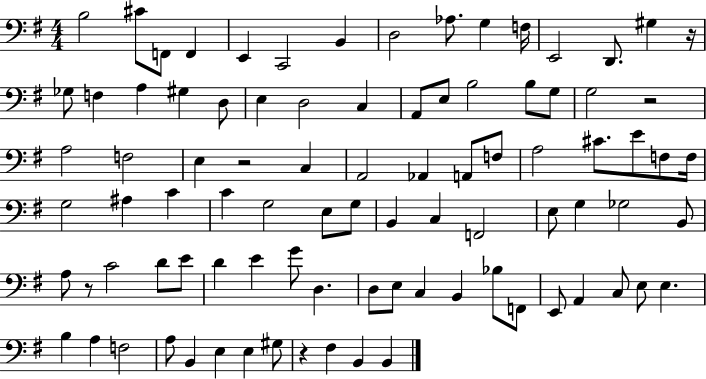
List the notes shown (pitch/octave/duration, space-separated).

B3/h C#4/e F2/e F2/q E2/q C2/h B2/q D3/h Ab3/e. G3/q F3/s E2/h D2/e. G#3/q R/s Gb3/e F3/q A3/q G#3/q D3/e E3/q D3/h C3/q A2/e E3/e B3/h B3/e G3/e G3/h R/h A3/h F3/h E3/q R/h C3/q A2/h Ab2/q A2/e F3/e A3/h C#4/e. E4/e F3/e F3/s G3/h A#3/q C4/q C4/q G3/h E3/e G3/e B2/q C3/q F2/h E3/e G3/q Gb3/h B2/e A3/e R/e C4/h D4/e E4/e D4/q E4/q G4/e D3/q. D3/e E3/e C3/q B2/q Bb3/e F2/e E2/e A2/q C3/e E3/e E3/q. B3/q A3/q F3/h A3/e B2/q E3/q E3/q G#3/e R/q F#3/q B2/q B2/q